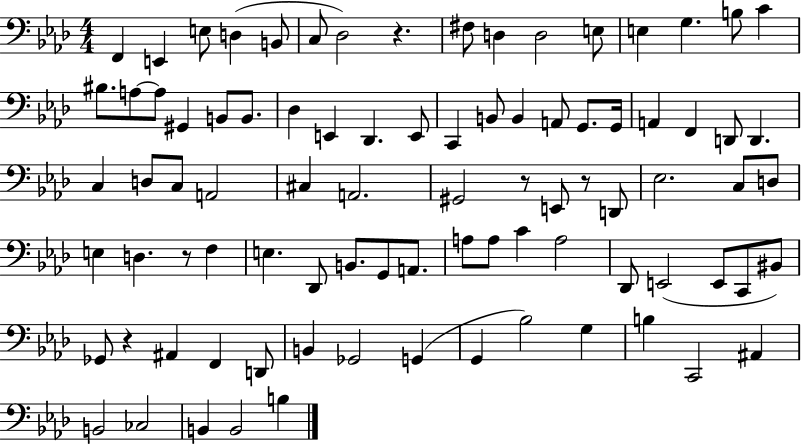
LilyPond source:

{
  \clef bass
  \numericTimeSignature
  \time 4/4
  \key aes \major
  f,4 e,4 e8 d4( b,8 | c8 des2) r4. | fis8 d4 d2 e8 | e4 g4. b8 c'4 | \break bis8. a8~ a8 gis,4 b,8 b,8. | des4 e,4 des,4. e,8 | c,4 b,8 b,4 a,8 g,8. g,16 | a,4 f,4 d,8 d,4. | \break c4 d8 c8 a,2 | cis4 a,2. | gis,2 r8 e,8 r8 d,8 | ees2. c8 d8 | \break e4 d4. r8 f4 | e4. des,8 b,8. g,8 a,8. | a8 a8 c'4 a2 | des,8 e,2( e,8 c,8 bis,8) | \break ges,8 r4 ais,4 f,4 d,8 | b,4 ges,2 g,4( | g,4 bes2) g4 | b4 c,2 ais,4 | \break b,2 ces2 | b,4 b,2 b4 | \bar "|."
}